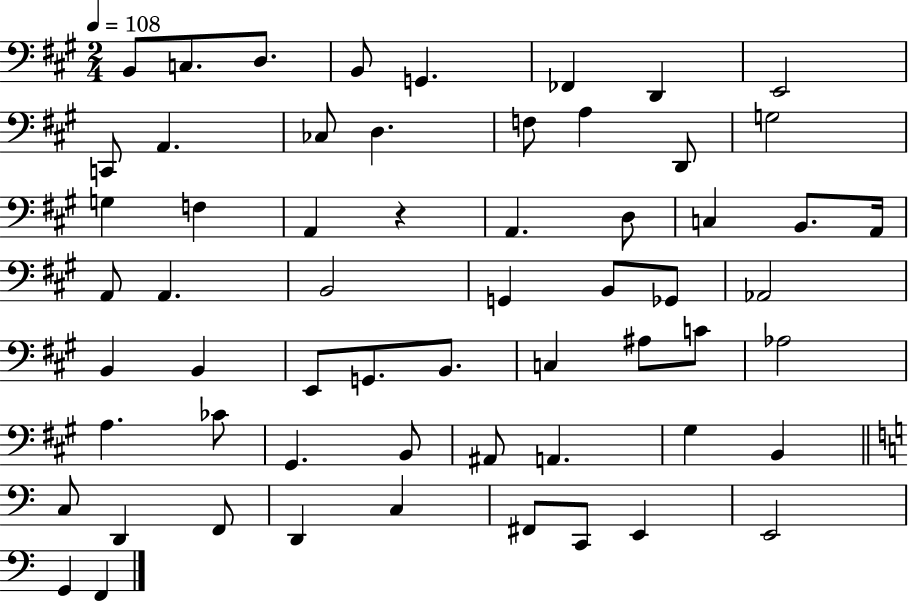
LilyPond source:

{
  \clef bass
  \numericTimeSignature
  \time 2/4
  \key a \major
  \tempo 4 = 108
  b,8 c8. d8. | b,8 g,4. | fes,4 d,4 | e,2 | \break c,8 a,4. | ces8 d4. | f8 a4 d,8 | g2 | \break g4 f4 | a,4 r4 | a,4. d8 | c4 b,8. a,16 | \break a,8 a,4. | b,2 | g,4 b,8 ges,8 | aes,2 | \break b,4 b,4 | e,8 g,8. b,8. | c4 ais8 c'8 | aes2 | \break a4. ces'8 | gis,4. b,8 | ais,8 a,4. | gis4 b,4 | \break \bar "||" \break \key c \major c8 d,4 f,8 | d,4 c4 | fis,8 c,8 e,4 | e,2 | \break g,4 f,4 | \bar "|."
}